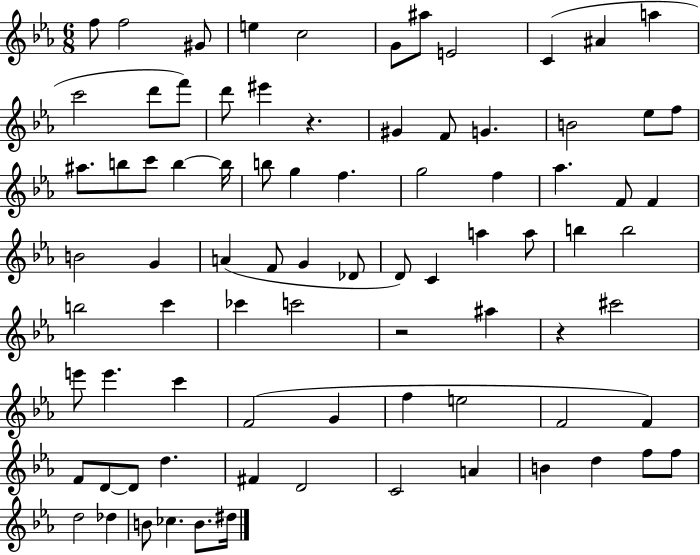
F5/e F5/h G#4/e E5/q C5/h G4/e A#5/e E4/h C4/q A#4/q A5/q C6/h D6/e F6/e D6/e E#6/q R/q. G#4/q F4/e G4/q. B4/h Eb5/e F5/e A#5/e. B5/e C6/e B5/q B5/s B5/e G5/q F5/q. G5/h F5/q Ab5/q. F4/e F4/q B4/h G4/q A4/q F4/e G4/q Db4/e D4/e C4/q A5/q A5/e B5/q B5/h B5/h C6/q Cb6/q C6/h R/h A#5/q R/q C#6/h E6/e E6/q. C6/q F4/h G4/q F5/q E5/h F4/h F4/q F4/e D4/e D4/e D5/q. F#4/q D4/h C4/h A4/q B4/q D5/q F5/e F5/e D5/h Db5/q B4/e Cb5/q. B4/e. D#5/s